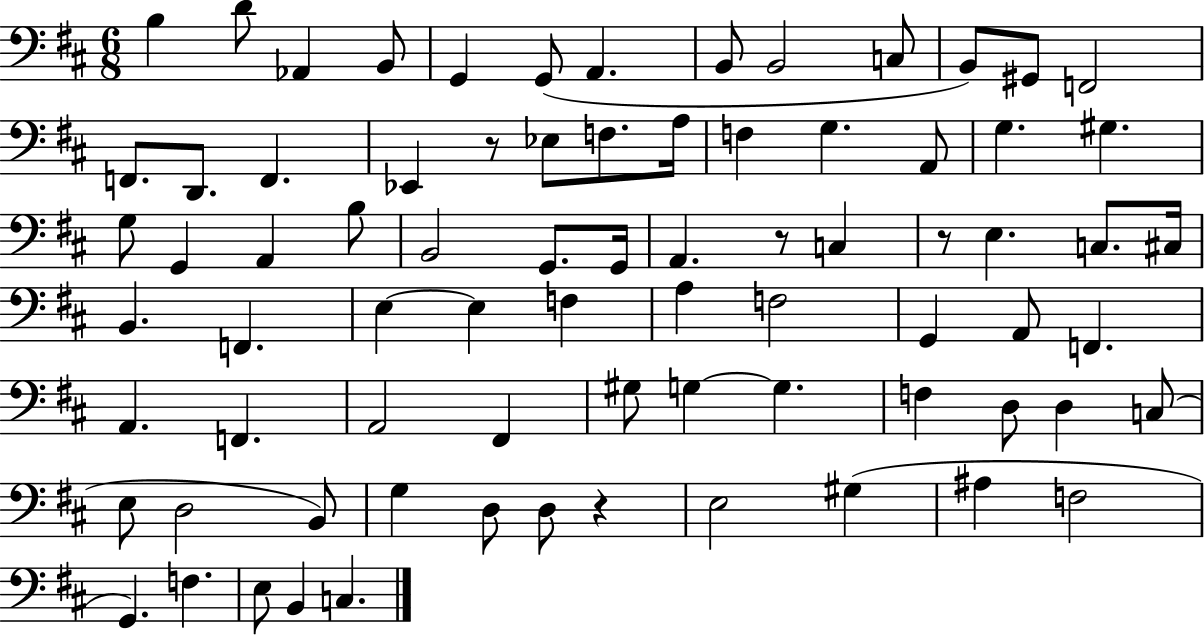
B3/q D4/e Ab2/q B2/e G2/q G2/e A2/q. B2/e B2/h C3/e B2/e G#2/e F2/h F2/e. D2/e. F2/q. Eb2/q R/e Eb3/e F3/e. A3/s F3/q G3/q. A2/e G3/q. G#3/q. G3/e G2/q A2/q B3/e B2/h G2/e. G2/s A2/q. R/e C3/q R/e E3/q. C3/e. C#3/s B2/q. F2/q. E3/q E3/q F3/q A3/q F3/h G2/q A2/e F2/q. A2/q. F2/q. A2/h F#2/q G#3/e G3/q G3/q. F3/q D3/e D3/q C3/e E3/e D3/h B2/e G3/q D3/e D3/e R/q E3/h G#3/q A#3/q F3/h G2/q. F3/q. E3/e B2/q C3/q.